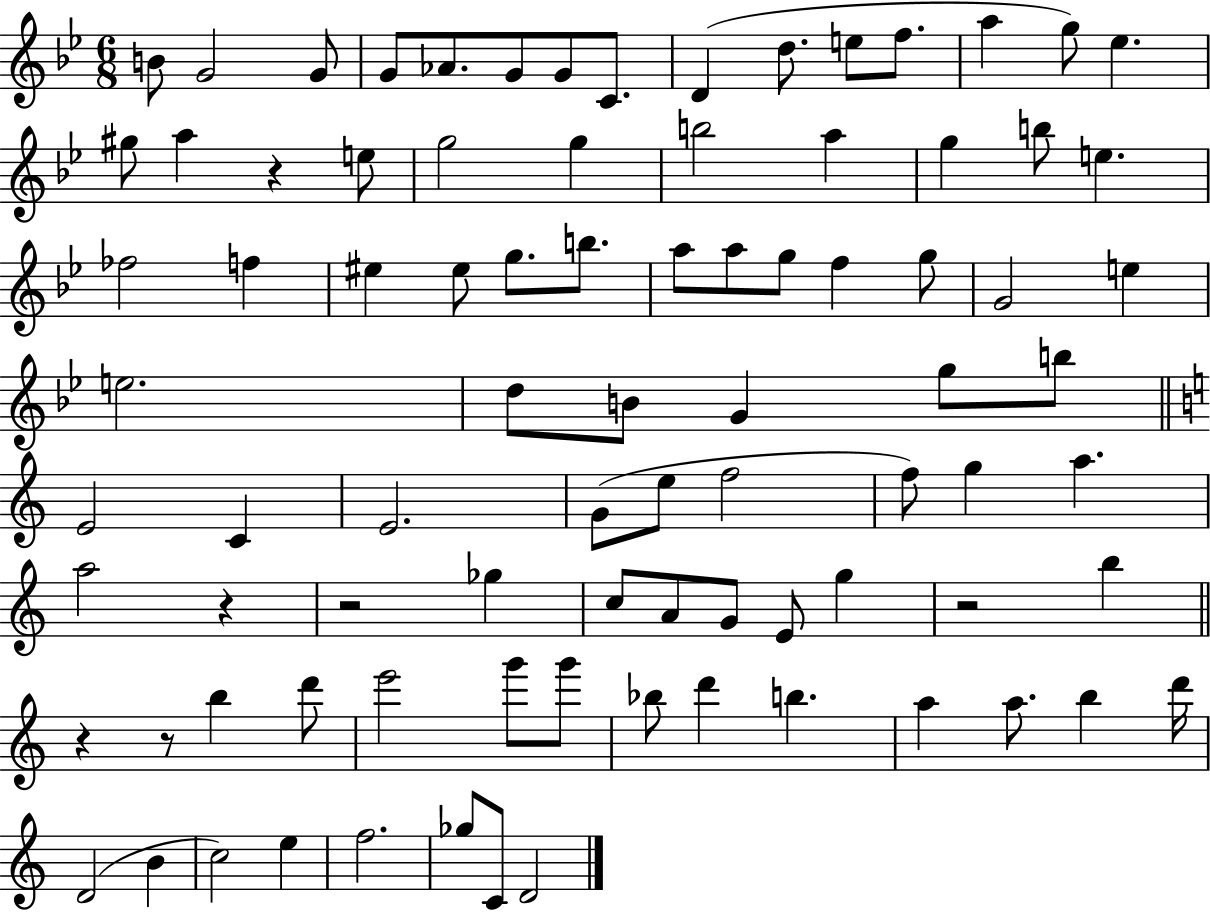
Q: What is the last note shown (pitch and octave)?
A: D4